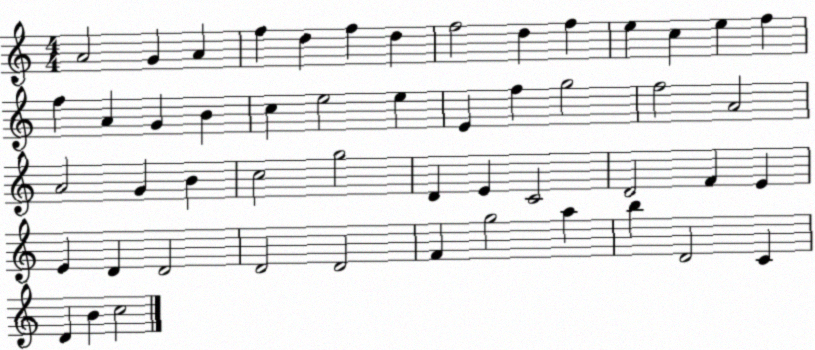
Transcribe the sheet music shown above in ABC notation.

X:1
T:
M:4/4
L:1/8
K:C
A4 G2 A2 | f2 d2 f2 d2 | f4 d2 f2 | e2 c2 e2 f2 |
f2 A2 G2 B2 | c2 e4 e2 | E2 f2 g4 | f4 A4 |
A4 G2 B2 | c4 g4 | D2 E2 C4 | D4 F2 E2 |
E2 D2 D4 | D4 D4 | F2 g4 a2 | b2 D4 C2 |
D2 B2 c4 |]